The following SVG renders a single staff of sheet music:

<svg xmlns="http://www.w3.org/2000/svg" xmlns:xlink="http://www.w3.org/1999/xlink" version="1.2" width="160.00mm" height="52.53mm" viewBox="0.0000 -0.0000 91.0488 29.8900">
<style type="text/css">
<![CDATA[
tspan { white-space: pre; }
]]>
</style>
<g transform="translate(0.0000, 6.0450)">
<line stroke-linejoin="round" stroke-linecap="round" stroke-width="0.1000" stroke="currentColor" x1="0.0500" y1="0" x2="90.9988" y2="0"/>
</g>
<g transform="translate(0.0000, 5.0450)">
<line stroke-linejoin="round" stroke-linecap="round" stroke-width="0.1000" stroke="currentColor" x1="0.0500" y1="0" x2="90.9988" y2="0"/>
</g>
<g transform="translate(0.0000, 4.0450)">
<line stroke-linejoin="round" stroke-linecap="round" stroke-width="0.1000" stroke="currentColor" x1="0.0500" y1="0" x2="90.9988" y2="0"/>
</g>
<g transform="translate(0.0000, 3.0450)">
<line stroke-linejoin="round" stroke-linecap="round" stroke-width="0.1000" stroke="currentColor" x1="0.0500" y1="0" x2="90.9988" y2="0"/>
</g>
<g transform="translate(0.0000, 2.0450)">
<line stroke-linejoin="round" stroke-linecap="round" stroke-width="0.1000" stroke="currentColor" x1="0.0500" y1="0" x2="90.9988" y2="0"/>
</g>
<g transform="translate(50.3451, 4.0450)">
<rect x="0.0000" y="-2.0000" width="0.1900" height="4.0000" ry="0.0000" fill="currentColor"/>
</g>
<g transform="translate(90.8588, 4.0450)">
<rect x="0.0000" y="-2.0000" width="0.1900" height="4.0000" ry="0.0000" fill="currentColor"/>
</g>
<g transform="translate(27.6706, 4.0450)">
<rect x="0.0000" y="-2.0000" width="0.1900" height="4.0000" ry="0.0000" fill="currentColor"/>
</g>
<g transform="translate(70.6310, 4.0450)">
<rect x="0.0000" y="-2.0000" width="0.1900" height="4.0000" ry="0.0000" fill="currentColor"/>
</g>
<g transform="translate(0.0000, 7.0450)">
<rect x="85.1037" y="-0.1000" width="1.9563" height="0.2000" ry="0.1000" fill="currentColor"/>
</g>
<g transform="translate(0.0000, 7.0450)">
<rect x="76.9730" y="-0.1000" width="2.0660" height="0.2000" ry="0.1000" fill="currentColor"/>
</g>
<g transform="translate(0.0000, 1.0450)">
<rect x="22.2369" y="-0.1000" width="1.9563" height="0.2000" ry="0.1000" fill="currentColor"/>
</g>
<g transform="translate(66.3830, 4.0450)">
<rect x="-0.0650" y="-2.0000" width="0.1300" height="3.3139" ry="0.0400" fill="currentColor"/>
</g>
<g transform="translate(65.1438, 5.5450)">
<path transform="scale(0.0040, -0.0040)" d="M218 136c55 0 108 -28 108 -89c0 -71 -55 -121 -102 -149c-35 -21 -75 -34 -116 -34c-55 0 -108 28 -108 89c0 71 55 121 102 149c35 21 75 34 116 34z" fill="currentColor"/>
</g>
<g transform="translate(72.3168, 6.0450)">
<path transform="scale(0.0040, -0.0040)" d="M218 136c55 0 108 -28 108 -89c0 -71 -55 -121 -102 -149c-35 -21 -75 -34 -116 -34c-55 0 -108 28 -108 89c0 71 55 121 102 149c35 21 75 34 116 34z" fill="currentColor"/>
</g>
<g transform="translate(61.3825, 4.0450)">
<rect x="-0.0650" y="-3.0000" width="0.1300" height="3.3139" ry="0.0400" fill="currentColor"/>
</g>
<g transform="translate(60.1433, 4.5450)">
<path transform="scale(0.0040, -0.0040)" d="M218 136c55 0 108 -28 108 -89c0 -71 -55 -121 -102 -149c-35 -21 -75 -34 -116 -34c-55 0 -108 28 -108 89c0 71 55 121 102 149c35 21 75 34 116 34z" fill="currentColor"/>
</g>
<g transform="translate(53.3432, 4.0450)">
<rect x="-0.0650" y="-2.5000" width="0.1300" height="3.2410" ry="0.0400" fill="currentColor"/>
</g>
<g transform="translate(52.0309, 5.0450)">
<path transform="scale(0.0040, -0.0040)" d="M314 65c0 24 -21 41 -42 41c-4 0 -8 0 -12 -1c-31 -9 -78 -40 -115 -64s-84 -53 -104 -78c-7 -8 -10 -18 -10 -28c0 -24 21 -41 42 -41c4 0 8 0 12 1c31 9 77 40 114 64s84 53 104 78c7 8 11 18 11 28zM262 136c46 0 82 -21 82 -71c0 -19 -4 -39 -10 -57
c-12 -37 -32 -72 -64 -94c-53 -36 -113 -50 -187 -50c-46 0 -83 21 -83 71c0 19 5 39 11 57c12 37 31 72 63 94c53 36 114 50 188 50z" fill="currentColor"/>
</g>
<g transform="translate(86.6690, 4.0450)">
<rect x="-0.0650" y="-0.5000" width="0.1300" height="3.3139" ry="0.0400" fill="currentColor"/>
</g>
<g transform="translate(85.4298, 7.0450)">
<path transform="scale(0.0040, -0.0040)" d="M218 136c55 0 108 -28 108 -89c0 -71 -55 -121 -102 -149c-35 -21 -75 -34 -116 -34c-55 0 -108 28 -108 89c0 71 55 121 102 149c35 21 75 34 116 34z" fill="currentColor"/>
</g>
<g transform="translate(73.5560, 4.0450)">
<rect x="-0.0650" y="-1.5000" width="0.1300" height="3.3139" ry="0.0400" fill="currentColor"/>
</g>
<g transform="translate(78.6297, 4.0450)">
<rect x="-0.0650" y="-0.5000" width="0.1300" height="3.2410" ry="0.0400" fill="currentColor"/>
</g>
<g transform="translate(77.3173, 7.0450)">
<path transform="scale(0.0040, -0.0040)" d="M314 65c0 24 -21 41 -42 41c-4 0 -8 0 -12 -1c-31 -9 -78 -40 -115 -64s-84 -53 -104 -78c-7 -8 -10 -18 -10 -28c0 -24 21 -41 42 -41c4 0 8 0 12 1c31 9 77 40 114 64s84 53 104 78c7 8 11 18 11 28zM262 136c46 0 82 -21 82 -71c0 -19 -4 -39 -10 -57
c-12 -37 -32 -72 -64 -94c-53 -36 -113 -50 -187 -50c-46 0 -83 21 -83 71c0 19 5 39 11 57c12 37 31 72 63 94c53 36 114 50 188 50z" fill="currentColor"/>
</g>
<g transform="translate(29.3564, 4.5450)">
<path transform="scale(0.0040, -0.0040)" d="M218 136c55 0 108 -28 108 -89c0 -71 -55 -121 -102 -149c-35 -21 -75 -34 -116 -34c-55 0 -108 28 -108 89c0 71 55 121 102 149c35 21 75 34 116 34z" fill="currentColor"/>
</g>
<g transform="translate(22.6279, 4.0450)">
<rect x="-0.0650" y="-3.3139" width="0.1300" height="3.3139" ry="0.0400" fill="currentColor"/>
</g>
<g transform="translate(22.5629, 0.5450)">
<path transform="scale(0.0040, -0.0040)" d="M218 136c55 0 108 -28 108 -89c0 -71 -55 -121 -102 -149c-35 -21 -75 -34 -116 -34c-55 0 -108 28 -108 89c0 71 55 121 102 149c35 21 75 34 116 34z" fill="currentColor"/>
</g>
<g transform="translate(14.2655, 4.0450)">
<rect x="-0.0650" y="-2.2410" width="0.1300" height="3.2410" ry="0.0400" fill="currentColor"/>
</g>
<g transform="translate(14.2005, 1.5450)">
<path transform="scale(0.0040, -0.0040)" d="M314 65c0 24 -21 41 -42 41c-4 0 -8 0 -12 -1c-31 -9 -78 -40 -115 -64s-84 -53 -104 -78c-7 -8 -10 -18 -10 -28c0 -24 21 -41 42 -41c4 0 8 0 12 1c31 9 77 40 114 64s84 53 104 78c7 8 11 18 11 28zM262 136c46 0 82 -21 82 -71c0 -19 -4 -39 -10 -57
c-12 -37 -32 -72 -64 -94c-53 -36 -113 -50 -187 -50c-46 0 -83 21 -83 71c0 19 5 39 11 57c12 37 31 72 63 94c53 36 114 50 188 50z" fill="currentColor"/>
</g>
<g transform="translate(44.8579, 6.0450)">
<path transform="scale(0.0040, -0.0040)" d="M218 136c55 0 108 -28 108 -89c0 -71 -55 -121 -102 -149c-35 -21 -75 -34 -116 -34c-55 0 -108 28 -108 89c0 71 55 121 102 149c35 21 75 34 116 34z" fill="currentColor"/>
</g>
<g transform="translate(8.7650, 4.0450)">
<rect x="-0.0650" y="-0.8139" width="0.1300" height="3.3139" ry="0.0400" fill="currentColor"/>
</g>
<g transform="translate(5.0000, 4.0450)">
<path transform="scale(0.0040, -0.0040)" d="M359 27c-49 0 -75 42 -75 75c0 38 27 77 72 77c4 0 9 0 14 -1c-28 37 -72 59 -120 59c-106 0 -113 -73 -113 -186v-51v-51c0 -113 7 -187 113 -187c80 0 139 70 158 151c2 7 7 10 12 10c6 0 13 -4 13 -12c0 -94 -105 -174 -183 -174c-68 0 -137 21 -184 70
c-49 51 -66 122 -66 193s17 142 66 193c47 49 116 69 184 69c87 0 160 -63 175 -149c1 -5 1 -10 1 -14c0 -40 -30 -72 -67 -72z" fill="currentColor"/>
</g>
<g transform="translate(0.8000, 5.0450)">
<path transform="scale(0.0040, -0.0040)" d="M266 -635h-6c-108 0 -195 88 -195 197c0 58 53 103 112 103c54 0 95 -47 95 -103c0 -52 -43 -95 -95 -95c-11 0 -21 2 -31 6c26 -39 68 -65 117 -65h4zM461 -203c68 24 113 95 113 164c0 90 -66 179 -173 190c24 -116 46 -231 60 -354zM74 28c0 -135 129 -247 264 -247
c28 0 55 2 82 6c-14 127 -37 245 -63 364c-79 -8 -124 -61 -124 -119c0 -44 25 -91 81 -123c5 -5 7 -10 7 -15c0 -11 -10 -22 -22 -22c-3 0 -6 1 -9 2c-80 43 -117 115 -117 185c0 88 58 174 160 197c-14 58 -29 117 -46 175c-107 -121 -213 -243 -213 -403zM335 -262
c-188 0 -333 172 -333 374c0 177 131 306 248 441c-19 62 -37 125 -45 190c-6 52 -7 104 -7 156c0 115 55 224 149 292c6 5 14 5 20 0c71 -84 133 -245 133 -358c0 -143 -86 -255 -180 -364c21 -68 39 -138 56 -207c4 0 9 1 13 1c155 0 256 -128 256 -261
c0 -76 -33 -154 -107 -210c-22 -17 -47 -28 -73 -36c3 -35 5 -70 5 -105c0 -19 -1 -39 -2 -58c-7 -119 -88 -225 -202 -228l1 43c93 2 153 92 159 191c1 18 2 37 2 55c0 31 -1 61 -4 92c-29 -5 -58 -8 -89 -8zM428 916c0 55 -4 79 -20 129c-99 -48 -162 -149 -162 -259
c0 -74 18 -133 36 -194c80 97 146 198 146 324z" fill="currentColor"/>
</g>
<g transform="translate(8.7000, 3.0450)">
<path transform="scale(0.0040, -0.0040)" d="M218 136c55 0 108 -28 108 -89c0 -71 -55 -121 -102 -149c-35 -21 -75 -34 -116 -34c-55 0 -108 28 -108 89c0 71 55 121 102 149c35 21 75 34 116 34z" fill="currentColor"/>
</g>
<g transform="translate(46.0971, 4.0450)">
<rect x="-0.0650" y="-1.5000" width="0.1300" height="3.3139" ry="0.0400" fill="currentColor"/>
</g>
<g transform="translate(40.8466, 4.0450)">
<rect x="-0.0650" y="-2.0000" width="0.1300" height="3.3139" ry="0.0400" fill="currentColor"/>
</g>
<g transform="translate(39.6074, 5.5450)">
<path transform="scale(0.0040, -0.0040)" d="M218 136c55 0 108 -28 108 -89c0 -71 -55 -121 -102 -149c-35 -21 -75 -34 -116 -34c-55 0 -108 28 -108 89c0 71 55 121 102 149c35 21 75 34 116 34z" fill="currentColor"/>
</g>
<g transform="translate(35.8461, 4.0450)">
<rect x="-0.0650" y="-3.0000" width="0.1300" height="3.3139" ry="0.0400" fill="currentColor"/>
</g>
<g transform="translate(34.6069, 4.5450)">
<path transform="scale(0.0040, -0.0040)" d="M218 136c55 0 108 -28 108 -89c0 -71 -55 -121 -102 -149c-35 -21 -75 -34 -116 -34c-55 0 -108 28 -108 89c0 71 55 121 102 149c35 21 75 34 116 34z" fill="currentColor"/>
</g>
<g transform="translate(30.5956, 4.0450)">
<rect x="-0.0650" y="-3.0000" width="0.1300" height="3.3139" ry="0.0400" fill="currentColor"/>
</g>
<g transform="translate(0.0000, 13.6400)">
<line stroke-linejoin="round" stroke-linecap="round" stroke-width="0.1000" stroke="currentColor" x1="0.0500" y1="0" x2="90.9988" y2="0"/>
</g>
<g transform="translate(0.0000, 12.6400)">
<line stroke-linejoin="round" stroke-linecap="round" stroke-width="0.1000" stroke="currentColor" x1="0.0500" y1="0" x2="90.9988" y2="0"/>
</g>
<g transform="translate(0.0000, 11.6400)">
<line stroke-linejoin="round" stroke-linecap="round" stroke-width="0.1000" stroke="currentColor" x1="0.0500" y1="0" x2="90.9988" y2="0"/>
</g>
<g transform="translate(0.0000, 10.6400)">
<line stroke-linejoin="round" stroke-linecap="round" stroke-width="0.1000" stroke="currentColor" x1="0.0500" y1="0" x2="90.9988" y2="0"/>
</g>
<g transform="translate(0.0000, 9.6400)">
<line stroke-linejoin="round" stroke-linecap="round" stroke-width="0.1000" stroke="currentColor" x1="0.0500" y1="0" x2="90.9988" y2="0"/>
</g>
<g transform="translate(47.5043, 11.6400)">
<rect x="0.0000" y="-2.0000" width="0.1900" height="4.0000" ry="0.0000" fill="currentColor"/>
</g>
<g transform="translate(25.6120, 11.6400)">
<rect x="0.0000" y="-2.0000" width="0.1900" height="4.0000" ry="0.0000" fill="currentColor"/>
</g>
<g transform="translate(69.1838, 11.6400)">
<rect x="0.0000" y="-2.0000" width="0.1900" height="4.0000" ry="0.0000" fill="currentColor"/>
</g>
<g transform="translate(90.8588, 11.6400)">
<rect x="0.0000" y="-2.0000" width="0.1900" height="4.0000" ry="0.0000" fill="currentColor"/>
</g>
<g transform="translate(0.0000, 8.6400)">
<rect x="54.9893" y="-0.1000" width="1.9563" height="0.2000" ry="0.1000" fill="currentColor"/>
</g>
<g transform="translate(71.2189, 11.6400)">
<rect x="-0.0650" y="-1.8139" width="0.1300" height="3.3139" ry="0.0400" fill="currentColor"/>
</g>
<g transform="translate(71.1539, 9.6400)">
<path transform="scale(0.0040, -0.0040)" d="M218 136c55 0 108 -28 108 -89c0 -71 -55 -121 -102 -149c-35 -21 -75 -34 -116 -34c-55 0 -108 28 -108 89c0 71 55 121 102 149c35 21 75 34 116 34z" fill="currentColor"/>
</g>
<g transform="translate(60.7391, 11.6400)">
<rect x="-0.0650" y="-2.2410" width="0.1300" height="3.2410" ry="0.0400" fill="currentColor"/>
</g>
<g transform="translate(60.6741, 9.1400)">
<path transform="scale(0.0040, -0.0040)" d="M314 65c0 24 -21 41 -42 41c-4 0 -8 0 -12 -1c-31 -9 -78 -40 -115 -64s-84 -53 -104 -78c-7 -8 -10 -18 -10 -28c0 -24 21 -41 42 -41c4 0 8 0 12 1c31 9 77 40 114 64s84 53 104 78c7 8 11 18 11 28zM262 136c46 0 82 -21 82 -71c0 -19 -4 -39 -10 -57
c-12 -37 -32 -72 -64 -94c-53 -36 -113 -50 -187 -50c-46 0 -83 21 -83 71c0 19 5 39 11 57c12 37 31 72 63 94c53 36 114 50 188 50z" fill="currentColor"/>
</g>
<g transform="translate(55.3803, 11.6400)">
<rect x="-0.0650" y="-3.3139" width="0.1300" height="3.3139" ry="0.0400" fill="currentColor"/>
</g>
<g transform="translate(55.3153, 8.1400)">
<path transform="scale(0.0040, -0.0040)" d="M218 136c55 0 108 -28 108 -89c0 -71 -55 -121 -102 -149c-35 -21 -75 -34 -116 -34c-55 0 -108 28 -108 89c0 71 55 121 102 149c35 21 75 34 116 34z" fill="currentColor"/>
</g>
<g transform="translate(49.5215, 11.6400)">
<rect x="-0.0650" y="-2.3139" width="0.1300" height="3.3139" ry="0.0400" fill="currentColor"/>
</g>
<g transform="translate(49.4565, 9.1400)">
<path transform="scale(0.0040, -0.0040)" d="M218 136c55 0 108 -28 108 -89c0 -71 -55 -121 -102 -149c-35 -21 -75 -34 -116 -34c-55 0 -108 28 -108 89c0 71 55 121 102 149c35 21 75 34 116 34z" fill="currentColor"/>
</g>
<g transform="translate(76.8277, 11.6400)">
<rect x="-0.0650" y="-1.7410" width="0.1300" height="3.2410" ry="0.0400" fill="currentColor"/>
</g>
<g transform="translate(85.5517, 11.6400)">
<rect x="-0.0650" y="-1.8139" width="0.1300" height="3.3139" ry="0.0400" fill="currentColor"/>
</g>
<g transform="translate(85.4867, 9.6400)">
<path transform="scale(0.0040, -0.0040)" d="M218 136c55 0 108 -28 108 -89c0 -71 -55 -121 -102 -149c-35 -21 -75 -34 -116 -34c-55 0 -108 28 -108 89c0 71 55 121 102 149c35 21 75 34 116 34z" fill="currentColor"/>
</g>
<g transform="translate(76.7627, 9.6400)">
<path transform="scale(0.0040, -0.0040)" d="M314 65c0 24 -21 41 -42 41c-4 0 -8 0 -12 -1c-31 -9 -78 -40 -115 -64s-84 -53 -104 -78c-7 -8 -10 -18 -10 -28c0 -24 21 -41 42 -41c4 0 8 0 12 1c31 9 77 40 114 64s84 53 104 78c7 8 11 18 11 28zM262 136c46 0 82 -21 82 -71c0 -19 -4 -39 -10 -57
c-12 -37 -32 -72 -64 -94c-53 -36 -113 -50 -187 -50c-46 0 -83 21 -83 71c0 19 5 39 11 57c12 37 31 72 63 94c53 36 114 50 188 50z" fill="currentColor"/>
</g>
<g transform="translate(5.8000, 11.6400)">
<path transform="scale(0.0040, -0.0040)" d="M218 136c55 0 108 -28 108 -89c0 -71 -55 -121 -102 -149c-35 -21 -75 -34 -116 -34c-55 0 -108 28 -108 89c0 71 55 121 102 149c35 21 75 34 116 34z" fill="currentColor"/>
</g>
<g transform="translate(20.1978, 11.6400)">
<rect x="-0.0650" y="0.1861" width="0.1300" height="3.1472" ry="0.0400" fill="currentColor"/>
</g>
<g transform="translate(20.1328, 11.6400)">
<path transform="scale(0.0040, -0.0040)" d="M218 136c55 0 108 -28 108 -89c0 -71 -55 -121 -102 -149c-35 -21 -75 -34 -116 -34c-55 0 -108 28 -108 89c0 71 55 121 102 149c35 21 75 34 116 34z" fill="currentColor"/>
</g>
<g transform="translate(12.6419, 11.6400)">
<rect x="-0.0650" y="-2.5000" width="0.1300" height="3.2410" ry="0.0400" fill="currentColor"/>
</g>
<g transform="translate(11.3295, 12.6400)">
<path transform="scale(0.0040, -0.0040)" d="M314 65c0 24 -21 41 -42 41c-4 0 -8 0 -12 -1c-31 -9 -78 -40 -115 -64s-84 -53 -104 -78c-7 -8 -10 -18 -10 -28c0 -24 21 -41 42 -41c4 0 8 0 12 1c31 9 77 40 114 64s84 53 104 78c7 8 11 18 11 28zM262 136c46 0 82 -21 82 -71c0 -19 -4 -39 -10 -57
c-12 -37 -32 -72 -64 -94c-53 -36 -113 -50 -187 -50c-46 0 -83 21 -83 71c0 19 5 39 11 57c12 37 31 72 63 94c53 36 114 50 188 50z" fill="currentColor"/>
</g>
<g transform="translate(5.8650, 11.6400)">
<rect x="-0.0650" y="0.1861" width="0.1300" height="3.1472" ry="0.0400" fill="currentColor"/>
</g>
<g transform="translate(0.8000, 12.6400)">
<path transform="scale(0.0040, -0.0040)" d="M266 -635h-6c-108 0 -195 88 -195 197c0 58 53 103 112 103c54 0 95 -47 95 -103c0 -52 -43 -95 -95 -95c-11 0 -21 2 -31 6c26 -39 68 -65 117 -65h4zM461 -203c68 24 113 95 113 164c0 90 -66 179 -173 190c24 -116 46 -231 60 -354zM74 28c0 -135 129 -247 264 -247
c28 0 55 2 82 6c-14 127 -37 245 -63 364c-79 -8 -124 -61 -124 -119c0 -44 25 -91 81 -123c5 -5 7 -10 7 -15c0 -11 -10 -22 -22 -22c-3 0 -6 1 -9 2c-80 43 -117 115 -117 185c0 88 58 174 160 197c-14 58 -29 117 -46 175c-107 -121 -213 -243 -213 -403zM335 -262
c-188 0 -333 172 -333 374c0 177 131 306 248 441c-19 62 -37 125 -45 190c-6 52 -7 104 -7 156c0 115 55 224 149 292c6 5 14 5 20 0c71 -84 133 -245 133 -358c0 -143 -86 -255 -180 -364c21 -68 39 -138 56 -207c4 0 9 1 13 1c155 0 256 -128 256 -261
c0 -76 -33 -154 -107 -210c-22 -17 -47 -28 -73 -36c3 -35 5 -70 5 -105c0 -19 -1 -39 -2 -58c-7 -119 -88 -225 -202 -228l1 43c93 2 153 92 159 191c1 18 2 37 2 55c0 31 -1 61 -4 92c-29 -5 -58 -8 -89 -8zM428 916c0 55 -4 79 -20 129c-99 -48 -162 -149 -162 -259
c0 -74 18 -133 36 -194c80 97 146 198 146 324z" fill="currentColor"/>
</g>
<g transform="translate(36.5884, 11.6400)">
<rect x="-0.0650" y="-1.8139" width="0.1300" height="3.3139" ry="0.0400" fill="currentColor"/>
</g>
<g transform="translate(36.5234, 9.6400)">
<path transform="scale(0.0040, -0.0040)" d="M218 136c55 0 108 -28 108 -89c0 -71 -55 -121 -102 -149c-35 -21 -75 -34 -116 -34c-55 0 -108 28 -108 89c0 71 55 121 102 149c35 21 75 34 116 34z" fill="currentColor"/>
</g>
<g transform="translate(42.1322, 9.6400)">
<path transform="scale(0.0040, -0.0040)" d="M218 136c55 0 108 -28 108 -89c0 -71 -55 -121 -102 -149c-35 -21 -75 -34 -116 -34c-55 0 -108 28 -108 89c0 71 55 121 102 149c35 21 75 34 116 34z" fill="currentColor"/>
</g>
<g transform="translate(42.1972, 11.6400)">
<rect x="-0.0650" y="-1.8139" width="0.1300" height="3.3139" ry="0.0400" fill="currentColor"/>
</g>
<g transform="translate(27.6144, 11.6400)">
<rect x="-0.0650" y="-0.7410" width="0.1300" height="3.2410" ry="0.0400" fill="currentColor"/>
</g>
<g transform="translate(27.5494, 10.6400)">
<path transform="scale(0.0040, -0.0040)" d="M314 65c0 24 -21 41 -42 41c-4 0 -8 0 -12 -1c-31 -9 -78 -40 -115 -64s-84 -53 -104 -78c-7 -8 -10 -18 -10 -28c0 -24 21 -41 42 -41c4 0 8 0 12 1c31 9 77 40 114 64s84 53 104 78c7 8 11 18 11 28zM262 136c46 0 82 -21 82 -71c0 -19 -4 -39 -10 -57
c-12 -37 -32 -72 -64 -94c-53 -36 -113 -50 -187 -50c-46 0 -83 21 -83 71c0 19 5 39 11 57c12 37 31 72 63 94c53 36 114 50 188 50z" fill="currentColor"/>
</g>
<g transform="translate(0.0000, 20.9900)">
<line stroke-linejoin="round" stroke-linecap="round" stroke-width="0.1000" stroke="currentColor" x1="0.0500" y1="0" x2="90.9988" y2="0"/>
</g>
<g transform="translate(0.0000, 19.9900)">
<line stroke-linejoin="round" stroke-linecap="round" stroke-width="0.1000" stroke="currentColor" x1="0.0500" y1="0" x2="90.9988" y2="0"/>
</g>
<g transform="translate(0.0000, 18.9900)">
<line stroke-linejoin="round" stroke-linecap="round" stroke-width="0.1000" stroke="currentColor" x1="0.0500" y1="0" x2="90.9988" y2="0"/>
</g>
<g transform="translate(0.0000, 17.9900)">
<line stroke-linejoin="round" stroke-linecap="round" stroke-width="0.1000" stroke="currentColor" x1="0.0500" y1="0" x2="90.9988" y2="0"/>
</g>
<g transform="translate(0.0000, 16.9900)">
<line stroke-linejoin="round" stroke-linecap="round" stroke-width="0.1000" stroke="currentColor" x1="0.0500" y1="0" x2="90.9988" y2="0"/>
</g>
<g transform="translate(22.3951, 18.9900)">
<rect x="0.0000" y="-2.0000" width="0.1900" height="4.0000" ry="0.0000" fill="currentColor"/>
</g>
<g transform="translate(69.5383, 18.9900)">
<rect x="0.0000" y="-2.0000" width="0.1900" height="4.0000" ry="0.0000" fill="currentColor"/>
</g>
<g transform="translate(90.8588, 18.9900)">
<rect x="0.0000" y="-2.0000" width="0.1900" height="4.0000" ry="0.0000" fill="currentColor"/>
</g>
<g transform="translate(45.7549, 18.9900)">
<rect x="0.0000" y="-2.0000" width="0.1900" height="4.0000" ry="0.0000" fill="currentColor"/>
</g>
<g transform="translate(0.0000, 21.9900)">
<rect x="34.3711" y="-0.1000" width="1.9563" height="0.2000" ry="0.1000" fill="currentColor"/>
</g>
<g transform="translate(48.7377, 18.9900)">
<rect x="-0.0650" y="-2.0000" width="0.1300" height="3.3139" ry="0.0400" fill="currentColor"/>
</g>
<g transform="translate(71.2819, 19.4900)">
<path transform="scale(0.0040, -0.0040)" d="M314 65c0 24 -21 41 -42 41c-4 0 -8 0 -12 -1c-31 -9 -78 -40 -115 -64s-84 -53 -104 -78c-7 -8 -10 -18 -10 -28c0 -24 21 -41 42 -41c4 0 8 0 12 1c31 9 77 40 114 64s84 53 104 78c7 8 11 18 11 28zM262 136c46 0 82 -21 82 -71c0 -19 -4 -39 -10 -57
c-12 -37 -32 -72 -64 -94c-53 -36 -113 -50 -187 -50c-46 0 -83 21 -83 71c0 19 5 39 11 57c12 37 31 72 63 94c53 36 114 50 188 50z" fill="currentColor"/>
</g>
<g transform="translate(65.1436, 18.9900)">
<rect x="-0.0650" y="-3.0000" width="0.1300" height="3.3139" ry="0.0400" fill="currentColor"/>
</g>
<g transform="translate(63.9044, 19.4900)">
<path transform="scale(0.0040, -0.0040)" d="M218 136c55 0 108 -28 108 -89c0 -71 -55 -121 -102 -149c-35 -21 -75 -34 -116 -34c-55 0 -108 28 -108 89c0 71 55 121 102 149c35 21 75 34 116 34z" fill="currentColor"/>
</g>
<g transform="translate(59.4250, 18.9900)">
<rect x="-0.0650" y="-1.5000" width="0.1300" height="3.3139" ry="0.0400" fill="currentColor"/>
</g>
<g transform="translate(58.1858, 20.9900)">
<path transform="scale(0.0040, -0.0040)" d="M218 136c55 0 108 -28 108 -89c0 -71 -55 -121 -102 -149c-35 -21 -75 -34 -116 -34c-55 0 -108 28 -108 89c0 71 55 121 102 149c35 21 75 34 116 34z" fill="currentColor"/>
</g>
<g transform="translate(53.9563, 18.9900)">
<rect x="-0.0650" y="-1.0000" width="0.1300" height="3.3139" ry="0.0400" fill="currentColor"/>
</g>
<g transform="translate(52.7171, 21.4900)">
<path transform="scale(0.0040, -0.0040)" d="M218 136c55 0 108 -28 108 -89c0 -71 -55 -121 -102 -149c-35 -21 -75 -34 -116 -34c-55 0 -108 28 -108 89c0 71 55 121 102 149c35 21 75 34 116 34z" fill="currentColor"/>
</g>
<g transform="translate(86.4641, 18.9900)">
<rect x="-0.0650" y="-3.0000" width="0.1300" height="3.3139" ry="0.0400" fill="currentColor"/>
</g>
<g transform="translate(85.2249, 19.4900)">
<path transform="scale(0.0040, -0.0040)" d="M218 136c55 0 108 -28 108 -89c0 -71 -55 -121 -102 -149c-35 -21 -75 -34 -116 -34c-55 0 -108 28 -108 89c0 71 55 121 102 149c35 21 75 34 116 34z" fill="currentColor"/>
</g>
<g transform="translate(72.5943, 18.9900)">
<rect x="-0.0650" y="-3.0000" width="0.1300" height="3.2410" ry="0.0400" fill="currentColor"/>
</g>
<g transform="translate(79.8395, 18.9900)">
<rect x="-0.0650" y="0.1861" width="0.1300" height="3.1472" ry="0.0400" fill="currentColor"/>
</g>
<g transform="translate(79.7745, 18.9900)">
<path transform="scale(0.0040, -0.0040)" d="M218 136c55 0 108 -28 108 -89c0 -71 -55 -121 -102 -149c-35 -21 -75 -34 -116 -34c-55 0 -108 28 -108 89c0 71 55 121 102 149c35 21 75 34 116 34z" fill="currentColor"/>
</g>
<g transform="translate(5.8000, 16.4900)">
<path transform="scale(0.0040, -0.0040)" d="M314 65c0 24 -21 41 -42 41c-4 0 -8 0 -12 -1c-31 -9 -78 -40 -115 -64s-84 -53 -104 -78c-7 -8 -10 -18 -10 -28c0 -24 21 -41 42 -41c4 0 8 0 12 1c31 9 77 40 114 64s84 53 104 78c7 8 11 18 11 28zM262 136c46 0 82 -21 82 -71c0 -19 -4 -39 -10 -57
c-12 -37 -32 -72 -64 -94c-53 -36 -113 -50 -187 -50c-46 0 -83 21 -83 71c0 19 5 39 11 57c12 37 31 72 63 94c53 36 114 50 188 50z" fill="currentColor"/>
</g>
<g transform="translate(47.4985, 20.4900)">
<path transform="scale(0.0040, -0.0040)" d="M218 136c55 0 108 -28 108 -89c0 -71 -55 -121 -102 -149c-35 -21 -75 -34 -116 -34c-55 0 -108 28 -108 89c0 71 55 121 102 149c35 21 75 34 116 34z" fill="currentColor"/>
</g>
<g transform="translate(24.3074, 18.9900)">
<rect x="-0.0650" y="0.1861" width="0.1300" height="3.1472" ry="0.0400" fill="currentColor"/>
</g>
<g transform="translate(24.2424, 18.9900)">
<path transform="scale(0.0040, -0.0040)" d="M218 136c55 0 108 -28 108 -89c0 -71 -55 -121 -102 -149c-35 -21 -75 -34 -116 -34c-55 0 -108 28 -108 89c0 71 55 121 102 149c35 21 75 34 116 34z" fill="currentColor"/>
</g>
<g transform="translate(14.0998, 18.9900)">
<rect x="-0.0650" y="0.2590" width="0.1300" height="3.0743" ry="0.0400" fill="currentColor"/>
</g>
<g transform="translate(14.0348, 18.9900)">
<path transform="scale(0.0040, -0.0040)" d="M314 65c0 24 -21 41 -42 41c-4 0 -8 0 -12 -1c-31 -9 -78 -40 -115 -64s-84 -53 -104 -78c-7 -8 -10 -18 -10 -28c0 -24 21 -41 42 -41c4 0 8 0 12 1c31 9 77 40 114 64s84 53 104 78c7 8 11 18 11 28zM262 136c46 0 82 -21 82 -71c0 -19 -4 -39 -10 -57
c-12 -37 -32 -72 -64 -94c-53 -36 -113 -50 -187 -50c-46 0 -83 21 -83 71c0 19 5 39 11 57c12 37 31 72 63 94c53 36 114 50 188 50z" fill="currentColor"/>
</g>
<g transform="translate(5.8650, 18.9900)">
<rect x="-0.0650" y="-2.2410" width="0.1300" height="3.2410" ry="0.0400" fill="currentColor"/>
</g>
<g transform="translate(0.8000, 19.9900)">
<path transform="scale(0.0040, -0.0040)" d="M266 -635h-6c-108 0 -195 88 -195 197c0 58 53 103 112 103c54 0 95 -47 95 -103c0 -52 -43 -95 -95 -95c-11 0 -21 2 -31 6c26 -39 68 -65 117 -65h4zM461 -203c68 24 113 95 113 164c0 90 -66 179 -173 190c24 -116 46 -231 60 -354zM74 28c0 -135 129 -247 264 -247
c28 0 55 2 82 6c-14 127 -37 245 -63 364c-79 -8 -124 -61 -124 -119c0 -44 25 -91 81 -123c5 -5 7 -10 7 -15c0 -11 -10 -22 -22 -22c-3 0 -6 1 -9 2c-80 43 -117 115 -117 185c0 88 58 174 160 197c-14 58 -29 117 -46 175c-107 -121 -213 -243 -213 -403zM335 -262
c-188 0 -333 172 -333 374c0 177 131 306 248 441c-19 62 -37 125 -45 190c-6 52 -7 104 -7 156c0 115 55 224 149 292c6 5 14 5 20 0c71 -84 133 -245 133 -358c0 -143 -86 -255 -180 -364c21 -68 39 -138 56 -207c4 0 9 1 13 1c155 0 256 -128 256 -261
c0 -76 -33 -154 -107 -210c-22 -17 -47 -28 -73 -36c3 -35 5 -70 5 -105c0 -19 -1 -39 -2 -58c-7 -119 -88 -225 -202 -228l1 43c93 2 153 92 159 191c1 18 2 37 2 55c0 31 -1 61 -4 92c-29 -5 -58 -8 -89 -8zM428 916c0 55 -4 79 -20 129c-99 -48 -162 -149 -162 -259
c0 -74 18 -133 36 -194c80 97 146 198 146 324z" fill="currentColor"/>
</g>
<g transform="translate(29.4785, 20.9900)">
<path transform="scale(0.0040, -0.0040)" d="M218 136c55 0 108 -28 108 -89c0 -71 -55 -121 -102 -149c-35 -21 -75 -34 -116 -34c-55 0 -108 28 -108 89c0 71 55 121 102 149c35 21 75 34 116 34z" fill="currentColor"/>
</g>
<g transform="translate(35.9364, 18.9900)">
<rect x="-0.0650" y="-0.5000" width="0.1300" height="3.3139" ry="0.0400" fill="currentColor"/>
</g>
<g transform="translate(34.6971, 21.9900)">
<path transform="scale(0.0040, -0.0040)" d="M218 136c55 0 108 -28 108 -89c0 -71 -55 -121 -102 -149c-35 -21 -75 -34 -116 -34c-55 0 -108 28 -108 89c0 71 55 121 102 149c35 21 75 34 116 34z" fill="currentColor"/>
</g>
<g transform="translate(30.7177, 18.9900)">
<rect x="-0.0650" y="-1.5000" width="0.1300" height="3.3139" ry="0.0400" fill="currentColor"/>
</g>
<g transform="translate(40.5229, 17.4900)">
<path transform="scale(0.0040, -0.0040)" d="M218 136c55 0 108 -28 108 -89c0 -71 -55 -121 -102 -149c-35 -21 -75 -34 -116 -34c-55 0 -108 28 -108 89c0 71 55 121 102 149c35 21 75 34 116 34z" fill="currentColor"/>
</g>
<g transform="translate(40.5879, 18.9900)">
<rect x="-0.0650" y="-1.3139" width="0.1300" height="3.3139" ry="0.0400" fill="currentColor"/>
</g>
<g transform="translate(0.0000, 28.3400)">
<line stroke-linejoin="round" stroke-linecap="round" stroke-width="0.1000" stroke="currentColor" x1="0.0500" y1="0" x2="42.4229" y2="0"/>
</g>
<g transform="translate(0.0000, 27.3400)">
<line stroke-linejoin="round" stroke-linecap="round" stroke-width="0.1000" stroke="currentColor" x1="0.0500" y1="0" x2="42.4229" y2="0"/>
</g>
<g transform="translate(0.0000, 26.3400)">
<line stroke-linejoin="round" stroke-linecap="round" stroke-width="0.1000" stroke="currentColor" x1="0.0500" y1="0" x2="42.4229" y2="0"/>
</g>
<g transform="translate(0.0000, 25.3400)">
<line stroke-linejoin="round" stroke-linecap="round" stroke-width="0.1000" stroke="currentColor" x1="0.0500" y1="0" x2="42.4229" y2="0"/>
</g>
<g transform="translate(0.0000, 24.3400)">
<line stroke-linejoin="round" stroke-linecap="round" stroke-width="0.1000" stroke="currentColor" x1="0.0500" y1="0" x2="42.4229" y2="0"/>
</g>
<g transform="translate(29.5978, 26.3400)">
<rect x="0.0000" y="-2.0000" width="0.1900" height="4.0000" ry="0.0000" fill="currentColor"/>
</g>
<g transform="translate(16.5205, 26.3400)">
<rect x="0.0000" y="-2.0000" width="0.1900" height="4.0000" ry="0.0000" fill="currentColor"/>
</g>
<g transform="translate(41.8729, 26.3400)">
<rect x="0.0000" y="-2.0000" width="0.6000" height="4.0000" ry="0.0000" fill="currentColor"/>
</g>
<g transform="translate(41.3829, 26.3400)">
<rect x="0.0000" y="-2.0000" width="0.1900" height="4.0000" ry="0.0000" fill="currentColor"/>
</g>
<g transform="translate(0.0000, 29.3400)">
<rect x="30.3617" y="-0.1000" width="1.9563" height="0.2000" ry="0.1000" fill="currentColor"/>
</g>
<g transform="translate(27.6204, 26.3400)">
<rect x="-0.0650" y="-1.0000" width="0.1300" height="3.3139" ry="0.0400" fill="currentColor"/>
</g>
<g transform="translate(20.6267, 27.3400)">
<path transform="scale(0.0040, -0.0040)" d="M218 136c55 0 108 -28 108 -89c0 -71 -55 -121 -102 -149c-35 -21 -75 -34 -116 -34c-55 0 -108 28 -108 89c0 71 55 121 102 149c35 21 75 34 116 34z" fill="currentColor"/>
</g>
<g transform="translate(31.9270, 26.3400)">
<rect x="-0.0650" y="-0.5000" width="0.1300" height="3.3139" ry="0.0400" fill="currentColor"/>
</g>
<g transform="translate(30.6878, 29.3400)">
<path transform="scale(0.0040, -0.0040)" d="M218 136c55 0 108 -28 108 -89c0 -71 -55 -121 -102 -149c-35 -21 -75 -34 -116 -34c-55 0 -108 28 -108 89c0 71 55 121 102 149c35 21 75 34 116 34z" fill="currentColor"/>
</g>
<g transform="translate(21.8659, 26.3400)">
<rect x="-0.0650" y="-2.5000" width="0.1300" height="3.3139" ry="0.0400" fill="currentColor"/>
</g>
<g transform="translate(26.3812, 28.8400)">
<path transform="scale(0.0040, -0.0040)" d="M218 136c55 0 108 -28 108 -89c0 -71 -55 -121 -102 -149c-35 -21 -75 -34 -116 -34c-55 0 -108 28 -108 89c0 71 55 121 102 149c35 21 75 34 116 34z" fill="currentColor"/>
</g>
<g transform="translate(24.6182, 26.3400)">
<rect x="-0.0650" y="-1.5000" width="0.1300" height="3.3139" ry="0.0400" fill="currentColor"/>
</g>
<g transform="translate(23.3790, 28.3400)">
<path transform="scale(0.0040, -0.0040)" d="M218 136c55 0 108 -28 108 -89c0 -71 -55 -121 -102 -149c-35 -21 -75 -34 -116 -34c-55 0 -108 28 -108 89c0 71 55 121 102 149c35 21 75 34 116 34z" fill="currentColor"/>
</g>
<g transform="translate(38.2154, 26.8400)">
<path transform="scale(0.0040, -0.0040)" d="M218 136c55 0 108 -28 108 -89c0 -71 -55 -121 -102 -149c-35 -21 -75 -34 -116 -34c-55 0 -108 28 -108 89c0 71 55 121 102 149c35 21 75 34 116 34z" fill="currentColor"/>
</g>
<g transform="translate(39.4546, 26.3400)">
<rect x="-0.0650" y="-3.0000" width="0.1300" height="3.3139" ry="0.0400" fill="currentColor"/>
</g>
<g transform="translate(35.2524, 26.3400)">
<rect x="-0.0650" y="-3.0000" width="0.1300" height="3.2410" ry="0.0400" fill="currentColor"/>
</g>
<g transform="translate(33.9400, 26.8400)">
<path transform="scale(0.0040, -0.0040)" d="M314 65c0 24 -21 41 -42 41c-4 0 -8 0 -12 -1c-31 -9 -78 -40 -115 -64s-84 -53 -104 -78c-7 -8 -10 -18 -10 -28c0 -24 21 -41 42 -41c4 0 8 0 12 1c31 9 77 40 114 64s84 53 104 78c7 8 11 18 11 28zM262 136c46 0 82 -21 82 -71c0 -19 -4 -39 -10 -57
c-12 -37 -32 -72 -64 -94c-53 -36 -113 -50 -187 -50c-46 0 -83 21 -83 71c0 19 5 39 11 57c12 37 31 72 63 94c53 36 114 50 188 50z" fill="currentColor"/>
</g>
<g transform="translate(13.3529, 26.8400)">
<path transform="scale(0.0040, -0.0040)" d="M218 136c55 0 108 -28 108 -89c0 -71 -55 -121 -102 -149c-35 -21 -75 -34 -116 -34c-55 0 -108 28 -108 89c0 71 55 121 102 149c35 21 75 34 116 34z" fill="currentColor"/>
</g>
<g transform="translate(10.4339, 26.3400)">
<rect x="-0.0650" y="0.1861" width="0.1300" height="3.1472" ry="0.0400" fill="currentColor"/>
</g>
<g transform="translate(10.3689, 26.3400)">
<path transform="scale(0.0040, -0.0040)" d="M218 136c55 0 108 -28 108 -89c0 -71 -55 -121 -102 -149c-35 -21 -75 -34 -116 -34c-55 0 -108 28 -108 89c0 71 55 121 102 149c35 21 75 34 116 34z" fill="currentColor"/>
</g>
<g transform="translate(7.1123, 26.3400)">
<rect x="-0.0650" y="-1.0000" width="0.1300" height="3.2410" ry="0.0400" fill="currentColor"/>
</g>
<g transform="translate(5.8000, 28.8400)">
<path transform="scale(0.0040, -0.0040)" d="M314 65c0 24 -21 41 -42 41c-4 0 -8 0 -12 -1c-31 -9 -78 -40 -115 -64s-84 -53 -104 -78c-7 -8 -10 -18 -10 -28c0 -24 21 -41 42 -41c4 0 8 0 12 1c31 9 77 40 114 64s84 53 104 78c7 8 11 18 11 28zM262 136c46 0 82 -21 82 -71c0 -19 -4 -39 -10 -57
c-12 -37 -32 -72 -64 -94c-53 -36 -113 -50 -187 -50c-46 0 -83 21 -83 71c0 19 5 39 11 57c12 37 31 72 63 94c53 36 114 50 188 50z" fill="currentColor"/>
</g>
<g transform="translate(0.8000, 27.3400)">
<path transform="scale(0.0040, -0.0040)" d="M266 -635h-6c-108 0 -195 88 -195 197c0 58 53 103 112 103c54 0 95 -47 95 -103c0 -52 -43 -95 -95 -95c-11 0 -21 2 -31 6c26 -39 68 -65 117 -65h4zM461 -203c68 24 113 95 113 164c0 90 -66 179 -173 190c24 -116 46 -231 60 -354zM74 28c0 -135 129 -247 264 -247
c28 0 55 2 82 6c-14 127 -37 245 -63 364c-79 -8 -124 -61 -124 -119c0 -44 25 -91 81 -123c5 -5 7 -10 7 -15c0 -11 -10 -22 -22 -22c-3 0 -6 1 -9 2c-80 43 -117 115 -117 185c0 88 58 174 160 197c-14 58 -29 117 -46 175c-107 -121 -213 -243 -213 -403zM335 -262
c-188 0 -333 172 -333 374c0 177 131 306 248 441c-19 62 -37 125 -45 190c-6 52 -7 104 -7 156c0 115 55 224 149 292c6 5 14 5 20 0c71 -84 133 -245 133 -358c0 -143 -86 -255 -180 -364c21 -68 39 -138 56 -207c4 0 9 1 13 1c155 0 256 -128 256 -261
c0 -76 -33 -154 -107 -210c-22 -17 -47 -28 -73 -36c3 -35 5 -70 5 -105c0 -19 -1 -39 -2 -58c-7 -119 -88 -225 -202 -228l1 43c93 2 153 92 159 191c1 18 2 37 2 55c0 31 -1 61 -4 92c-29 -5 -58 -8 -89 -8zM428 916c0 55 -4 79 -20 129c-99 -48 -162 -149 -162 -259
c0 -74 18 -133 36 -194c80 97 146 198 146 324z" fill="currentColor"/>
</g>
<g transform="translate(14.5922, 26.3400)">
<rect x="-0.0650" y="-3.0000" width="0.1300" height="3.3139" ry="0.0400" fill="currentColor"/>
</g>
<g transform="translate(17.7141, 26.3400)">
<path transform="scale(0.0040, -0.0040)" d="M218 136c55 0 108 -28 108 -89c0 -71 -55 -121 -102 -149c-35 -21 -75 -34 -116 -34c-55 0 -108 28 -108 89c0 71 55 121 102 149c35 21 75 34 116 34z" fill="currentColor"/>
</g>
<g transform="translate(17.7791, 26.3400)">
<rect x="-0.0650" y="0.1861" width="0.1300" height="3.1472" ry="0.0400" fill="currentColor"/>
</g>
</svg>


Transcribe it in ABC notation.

X:1
T:
M:C
L:1/8
K:C
d2 g4 b2 | A2 A2 F2 E2 | G4 A2 F2 | E2 C4 C2 |
B2 G4 B2 | d4 f2 f2 | g2 b2 g4 | f2 f4 f2 |
g4 B4 | B2 E2 C2 e2 | F2 D2 E2 A2 | A4 B2 A2 |
D4 B2 A2 | B2 G2 E2 D2 | C2 A4 A2 |]